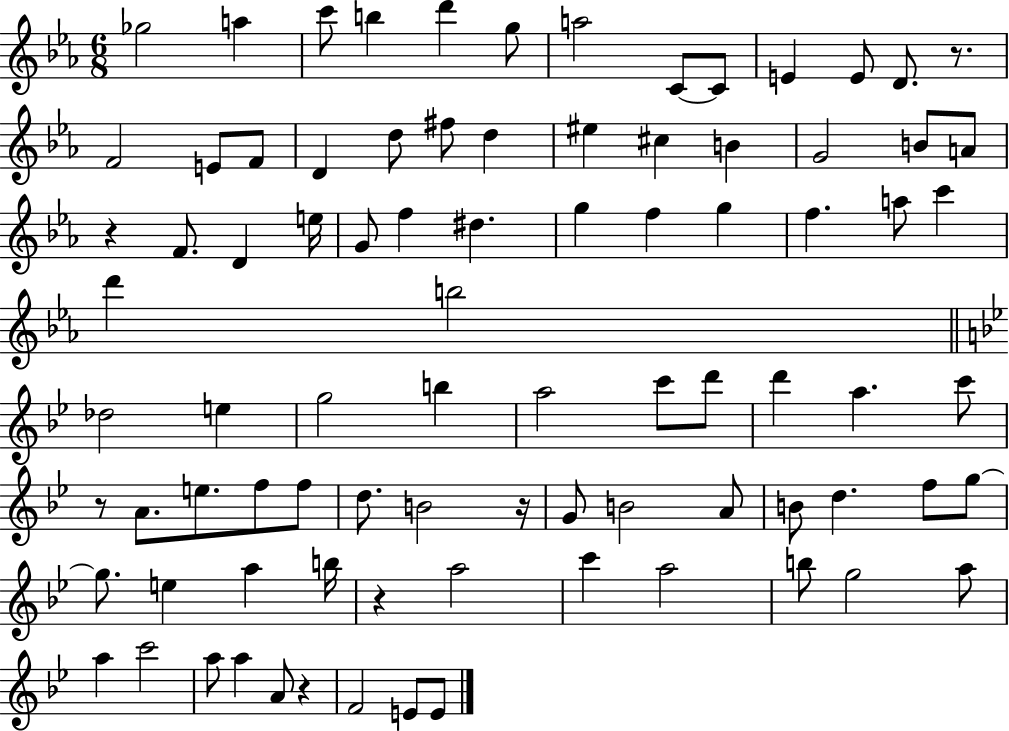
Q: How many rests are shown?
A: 6